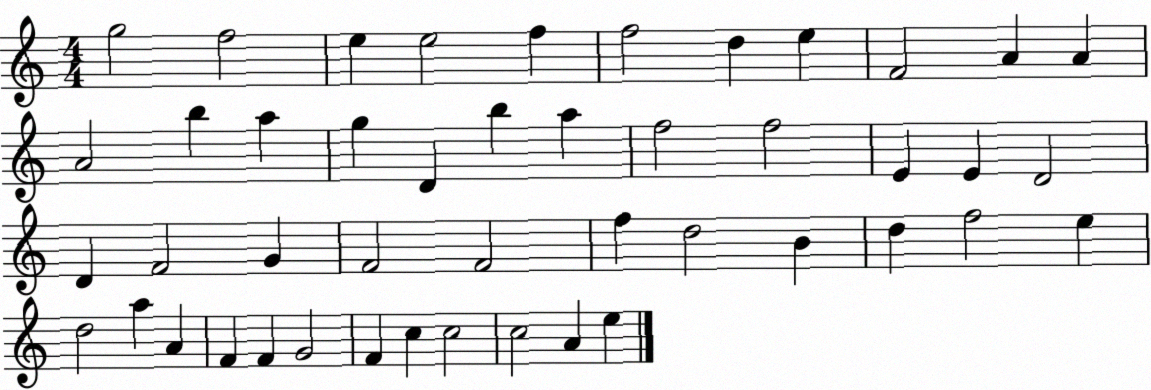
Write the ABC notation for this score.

X:1
T:
M:4/4
L:1/8
K:C
g4 f4 | e2 e4 f2 | f4 d2 e2 | F4 A2 A2 |
A4 b2 a2 | g2 D2 b2 a2 | f4 f4 | E2 E2 D4 |
D2 F4 G2 | F4 F4 | f2 d4 B2 | d2 f4 e2 |
d4 a2 A2 | F2 F2 G4 | F2 c2 c4 | c4 A2 e2 |]